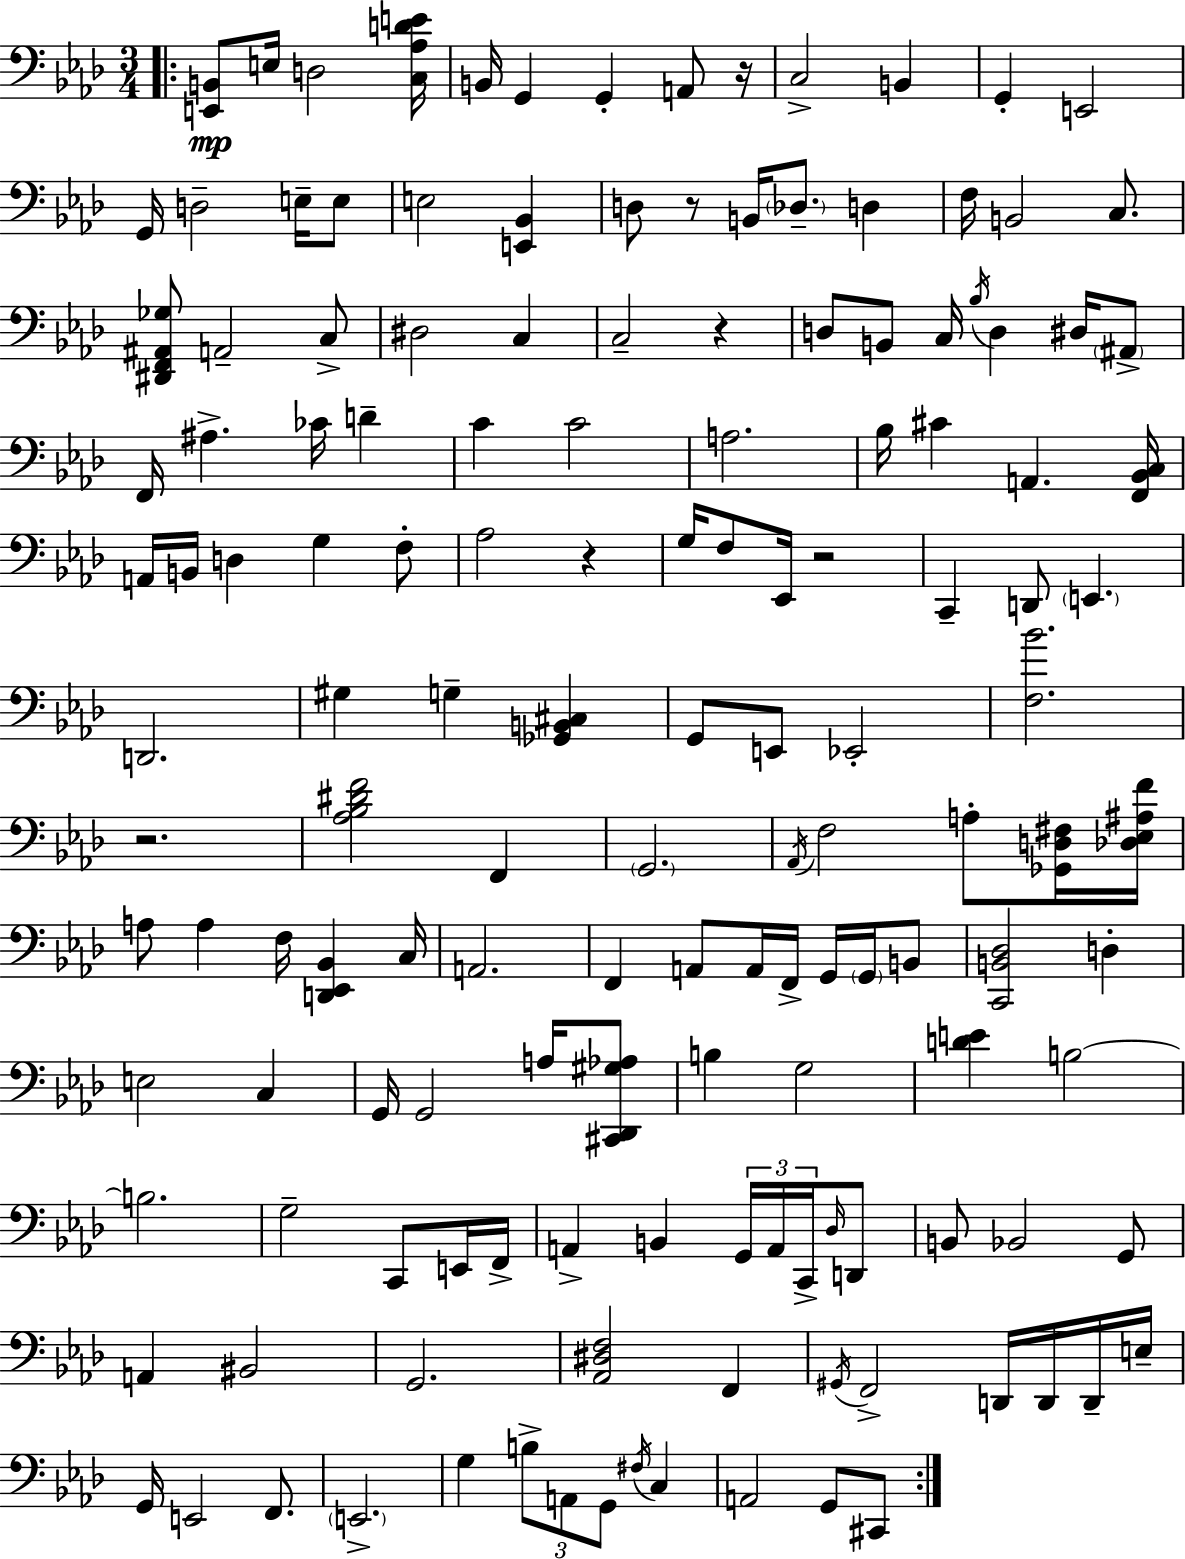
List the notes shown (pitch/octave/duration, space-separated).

[E2,B2]/e E3/s D3/h [C3,Ab3,D4,E4]/s B2/s G2/q G2/q A2/e R/s C3/h B2/q G2/q E2/h G2/s D3/h E3/s E3/e E3/h [E2,Bb2]/q D3/e R/e B2/s Db3/e. D3/q F3/s B2/h C3/e. [D#2,F2,A#2,Gb3]/e A2/h C3/e D#3/h C3/q C3/h R/q D3/e B2/e C3/s {Bb3/s} D3/q D#3/s A#2/e F2/s A#3/q. Cb4/s D4/q C4/q C4/h A3/h. Bb3/s C#4/q A2/q. [F2,Bb2,C3]/s A2/s B2/s D3/q G3/q F3/e Ab3/h R/q G3/s F3/e Eb2/s R/h C2/q D2/e E2/q. D2/h. G#3/q G3/q [Gb2,B2,C#3]/q G2/e E2/e Eb2/h [F3,Bb4]/h. R/h. [Ab3,Bb3,D#4,F4]/h F2/q G2/h. {Ab2/s} F3/h A3/e [Gb2,D3,F#3]/s [Db3,Eb3,A#3,F4]/s A3/e A3/q F3/s [D2,Eb2,Bb2]/q C3/s A2/h. F2/q A2/e A2/s F2/s G2/s G2/s B2/e [C2,B2,Db3]/h D3/q E3/h C3/q G2/s G2/h A3/s [C#2,Db2,G#3,Ab3]/e B3/q G3/h [D4,E4]/q B3/h B3/h. G3/h C2/e E2/s F2/s A2/q B2/q 3(G2/s A2/s C2/s) {Db3/s} D2/e B2/e Bb2/h G2/e A2/q B#2/h G2/h. [Ab2,D#3,F3]/h F2/q {G#2/s} F2/h D2/s D2/s D2/s E3/s G2/s E2/h F2/e. E2/h. G3/q 3(B3/e A2/e G2/e) {F#3/s} C3/q A2/h G2/e C#2/e